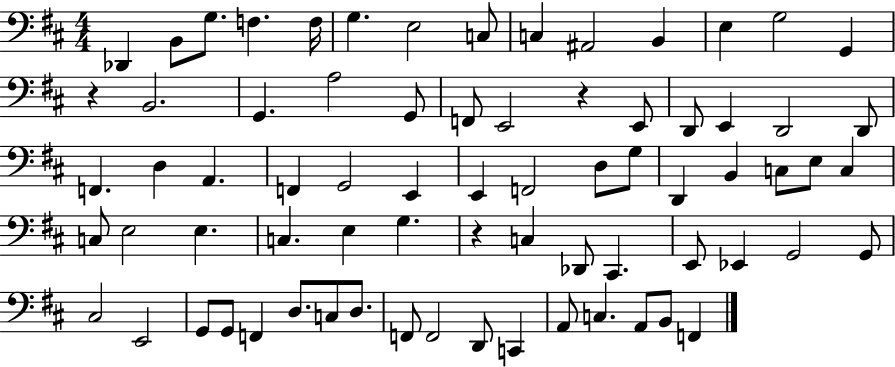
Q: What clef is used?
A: bass